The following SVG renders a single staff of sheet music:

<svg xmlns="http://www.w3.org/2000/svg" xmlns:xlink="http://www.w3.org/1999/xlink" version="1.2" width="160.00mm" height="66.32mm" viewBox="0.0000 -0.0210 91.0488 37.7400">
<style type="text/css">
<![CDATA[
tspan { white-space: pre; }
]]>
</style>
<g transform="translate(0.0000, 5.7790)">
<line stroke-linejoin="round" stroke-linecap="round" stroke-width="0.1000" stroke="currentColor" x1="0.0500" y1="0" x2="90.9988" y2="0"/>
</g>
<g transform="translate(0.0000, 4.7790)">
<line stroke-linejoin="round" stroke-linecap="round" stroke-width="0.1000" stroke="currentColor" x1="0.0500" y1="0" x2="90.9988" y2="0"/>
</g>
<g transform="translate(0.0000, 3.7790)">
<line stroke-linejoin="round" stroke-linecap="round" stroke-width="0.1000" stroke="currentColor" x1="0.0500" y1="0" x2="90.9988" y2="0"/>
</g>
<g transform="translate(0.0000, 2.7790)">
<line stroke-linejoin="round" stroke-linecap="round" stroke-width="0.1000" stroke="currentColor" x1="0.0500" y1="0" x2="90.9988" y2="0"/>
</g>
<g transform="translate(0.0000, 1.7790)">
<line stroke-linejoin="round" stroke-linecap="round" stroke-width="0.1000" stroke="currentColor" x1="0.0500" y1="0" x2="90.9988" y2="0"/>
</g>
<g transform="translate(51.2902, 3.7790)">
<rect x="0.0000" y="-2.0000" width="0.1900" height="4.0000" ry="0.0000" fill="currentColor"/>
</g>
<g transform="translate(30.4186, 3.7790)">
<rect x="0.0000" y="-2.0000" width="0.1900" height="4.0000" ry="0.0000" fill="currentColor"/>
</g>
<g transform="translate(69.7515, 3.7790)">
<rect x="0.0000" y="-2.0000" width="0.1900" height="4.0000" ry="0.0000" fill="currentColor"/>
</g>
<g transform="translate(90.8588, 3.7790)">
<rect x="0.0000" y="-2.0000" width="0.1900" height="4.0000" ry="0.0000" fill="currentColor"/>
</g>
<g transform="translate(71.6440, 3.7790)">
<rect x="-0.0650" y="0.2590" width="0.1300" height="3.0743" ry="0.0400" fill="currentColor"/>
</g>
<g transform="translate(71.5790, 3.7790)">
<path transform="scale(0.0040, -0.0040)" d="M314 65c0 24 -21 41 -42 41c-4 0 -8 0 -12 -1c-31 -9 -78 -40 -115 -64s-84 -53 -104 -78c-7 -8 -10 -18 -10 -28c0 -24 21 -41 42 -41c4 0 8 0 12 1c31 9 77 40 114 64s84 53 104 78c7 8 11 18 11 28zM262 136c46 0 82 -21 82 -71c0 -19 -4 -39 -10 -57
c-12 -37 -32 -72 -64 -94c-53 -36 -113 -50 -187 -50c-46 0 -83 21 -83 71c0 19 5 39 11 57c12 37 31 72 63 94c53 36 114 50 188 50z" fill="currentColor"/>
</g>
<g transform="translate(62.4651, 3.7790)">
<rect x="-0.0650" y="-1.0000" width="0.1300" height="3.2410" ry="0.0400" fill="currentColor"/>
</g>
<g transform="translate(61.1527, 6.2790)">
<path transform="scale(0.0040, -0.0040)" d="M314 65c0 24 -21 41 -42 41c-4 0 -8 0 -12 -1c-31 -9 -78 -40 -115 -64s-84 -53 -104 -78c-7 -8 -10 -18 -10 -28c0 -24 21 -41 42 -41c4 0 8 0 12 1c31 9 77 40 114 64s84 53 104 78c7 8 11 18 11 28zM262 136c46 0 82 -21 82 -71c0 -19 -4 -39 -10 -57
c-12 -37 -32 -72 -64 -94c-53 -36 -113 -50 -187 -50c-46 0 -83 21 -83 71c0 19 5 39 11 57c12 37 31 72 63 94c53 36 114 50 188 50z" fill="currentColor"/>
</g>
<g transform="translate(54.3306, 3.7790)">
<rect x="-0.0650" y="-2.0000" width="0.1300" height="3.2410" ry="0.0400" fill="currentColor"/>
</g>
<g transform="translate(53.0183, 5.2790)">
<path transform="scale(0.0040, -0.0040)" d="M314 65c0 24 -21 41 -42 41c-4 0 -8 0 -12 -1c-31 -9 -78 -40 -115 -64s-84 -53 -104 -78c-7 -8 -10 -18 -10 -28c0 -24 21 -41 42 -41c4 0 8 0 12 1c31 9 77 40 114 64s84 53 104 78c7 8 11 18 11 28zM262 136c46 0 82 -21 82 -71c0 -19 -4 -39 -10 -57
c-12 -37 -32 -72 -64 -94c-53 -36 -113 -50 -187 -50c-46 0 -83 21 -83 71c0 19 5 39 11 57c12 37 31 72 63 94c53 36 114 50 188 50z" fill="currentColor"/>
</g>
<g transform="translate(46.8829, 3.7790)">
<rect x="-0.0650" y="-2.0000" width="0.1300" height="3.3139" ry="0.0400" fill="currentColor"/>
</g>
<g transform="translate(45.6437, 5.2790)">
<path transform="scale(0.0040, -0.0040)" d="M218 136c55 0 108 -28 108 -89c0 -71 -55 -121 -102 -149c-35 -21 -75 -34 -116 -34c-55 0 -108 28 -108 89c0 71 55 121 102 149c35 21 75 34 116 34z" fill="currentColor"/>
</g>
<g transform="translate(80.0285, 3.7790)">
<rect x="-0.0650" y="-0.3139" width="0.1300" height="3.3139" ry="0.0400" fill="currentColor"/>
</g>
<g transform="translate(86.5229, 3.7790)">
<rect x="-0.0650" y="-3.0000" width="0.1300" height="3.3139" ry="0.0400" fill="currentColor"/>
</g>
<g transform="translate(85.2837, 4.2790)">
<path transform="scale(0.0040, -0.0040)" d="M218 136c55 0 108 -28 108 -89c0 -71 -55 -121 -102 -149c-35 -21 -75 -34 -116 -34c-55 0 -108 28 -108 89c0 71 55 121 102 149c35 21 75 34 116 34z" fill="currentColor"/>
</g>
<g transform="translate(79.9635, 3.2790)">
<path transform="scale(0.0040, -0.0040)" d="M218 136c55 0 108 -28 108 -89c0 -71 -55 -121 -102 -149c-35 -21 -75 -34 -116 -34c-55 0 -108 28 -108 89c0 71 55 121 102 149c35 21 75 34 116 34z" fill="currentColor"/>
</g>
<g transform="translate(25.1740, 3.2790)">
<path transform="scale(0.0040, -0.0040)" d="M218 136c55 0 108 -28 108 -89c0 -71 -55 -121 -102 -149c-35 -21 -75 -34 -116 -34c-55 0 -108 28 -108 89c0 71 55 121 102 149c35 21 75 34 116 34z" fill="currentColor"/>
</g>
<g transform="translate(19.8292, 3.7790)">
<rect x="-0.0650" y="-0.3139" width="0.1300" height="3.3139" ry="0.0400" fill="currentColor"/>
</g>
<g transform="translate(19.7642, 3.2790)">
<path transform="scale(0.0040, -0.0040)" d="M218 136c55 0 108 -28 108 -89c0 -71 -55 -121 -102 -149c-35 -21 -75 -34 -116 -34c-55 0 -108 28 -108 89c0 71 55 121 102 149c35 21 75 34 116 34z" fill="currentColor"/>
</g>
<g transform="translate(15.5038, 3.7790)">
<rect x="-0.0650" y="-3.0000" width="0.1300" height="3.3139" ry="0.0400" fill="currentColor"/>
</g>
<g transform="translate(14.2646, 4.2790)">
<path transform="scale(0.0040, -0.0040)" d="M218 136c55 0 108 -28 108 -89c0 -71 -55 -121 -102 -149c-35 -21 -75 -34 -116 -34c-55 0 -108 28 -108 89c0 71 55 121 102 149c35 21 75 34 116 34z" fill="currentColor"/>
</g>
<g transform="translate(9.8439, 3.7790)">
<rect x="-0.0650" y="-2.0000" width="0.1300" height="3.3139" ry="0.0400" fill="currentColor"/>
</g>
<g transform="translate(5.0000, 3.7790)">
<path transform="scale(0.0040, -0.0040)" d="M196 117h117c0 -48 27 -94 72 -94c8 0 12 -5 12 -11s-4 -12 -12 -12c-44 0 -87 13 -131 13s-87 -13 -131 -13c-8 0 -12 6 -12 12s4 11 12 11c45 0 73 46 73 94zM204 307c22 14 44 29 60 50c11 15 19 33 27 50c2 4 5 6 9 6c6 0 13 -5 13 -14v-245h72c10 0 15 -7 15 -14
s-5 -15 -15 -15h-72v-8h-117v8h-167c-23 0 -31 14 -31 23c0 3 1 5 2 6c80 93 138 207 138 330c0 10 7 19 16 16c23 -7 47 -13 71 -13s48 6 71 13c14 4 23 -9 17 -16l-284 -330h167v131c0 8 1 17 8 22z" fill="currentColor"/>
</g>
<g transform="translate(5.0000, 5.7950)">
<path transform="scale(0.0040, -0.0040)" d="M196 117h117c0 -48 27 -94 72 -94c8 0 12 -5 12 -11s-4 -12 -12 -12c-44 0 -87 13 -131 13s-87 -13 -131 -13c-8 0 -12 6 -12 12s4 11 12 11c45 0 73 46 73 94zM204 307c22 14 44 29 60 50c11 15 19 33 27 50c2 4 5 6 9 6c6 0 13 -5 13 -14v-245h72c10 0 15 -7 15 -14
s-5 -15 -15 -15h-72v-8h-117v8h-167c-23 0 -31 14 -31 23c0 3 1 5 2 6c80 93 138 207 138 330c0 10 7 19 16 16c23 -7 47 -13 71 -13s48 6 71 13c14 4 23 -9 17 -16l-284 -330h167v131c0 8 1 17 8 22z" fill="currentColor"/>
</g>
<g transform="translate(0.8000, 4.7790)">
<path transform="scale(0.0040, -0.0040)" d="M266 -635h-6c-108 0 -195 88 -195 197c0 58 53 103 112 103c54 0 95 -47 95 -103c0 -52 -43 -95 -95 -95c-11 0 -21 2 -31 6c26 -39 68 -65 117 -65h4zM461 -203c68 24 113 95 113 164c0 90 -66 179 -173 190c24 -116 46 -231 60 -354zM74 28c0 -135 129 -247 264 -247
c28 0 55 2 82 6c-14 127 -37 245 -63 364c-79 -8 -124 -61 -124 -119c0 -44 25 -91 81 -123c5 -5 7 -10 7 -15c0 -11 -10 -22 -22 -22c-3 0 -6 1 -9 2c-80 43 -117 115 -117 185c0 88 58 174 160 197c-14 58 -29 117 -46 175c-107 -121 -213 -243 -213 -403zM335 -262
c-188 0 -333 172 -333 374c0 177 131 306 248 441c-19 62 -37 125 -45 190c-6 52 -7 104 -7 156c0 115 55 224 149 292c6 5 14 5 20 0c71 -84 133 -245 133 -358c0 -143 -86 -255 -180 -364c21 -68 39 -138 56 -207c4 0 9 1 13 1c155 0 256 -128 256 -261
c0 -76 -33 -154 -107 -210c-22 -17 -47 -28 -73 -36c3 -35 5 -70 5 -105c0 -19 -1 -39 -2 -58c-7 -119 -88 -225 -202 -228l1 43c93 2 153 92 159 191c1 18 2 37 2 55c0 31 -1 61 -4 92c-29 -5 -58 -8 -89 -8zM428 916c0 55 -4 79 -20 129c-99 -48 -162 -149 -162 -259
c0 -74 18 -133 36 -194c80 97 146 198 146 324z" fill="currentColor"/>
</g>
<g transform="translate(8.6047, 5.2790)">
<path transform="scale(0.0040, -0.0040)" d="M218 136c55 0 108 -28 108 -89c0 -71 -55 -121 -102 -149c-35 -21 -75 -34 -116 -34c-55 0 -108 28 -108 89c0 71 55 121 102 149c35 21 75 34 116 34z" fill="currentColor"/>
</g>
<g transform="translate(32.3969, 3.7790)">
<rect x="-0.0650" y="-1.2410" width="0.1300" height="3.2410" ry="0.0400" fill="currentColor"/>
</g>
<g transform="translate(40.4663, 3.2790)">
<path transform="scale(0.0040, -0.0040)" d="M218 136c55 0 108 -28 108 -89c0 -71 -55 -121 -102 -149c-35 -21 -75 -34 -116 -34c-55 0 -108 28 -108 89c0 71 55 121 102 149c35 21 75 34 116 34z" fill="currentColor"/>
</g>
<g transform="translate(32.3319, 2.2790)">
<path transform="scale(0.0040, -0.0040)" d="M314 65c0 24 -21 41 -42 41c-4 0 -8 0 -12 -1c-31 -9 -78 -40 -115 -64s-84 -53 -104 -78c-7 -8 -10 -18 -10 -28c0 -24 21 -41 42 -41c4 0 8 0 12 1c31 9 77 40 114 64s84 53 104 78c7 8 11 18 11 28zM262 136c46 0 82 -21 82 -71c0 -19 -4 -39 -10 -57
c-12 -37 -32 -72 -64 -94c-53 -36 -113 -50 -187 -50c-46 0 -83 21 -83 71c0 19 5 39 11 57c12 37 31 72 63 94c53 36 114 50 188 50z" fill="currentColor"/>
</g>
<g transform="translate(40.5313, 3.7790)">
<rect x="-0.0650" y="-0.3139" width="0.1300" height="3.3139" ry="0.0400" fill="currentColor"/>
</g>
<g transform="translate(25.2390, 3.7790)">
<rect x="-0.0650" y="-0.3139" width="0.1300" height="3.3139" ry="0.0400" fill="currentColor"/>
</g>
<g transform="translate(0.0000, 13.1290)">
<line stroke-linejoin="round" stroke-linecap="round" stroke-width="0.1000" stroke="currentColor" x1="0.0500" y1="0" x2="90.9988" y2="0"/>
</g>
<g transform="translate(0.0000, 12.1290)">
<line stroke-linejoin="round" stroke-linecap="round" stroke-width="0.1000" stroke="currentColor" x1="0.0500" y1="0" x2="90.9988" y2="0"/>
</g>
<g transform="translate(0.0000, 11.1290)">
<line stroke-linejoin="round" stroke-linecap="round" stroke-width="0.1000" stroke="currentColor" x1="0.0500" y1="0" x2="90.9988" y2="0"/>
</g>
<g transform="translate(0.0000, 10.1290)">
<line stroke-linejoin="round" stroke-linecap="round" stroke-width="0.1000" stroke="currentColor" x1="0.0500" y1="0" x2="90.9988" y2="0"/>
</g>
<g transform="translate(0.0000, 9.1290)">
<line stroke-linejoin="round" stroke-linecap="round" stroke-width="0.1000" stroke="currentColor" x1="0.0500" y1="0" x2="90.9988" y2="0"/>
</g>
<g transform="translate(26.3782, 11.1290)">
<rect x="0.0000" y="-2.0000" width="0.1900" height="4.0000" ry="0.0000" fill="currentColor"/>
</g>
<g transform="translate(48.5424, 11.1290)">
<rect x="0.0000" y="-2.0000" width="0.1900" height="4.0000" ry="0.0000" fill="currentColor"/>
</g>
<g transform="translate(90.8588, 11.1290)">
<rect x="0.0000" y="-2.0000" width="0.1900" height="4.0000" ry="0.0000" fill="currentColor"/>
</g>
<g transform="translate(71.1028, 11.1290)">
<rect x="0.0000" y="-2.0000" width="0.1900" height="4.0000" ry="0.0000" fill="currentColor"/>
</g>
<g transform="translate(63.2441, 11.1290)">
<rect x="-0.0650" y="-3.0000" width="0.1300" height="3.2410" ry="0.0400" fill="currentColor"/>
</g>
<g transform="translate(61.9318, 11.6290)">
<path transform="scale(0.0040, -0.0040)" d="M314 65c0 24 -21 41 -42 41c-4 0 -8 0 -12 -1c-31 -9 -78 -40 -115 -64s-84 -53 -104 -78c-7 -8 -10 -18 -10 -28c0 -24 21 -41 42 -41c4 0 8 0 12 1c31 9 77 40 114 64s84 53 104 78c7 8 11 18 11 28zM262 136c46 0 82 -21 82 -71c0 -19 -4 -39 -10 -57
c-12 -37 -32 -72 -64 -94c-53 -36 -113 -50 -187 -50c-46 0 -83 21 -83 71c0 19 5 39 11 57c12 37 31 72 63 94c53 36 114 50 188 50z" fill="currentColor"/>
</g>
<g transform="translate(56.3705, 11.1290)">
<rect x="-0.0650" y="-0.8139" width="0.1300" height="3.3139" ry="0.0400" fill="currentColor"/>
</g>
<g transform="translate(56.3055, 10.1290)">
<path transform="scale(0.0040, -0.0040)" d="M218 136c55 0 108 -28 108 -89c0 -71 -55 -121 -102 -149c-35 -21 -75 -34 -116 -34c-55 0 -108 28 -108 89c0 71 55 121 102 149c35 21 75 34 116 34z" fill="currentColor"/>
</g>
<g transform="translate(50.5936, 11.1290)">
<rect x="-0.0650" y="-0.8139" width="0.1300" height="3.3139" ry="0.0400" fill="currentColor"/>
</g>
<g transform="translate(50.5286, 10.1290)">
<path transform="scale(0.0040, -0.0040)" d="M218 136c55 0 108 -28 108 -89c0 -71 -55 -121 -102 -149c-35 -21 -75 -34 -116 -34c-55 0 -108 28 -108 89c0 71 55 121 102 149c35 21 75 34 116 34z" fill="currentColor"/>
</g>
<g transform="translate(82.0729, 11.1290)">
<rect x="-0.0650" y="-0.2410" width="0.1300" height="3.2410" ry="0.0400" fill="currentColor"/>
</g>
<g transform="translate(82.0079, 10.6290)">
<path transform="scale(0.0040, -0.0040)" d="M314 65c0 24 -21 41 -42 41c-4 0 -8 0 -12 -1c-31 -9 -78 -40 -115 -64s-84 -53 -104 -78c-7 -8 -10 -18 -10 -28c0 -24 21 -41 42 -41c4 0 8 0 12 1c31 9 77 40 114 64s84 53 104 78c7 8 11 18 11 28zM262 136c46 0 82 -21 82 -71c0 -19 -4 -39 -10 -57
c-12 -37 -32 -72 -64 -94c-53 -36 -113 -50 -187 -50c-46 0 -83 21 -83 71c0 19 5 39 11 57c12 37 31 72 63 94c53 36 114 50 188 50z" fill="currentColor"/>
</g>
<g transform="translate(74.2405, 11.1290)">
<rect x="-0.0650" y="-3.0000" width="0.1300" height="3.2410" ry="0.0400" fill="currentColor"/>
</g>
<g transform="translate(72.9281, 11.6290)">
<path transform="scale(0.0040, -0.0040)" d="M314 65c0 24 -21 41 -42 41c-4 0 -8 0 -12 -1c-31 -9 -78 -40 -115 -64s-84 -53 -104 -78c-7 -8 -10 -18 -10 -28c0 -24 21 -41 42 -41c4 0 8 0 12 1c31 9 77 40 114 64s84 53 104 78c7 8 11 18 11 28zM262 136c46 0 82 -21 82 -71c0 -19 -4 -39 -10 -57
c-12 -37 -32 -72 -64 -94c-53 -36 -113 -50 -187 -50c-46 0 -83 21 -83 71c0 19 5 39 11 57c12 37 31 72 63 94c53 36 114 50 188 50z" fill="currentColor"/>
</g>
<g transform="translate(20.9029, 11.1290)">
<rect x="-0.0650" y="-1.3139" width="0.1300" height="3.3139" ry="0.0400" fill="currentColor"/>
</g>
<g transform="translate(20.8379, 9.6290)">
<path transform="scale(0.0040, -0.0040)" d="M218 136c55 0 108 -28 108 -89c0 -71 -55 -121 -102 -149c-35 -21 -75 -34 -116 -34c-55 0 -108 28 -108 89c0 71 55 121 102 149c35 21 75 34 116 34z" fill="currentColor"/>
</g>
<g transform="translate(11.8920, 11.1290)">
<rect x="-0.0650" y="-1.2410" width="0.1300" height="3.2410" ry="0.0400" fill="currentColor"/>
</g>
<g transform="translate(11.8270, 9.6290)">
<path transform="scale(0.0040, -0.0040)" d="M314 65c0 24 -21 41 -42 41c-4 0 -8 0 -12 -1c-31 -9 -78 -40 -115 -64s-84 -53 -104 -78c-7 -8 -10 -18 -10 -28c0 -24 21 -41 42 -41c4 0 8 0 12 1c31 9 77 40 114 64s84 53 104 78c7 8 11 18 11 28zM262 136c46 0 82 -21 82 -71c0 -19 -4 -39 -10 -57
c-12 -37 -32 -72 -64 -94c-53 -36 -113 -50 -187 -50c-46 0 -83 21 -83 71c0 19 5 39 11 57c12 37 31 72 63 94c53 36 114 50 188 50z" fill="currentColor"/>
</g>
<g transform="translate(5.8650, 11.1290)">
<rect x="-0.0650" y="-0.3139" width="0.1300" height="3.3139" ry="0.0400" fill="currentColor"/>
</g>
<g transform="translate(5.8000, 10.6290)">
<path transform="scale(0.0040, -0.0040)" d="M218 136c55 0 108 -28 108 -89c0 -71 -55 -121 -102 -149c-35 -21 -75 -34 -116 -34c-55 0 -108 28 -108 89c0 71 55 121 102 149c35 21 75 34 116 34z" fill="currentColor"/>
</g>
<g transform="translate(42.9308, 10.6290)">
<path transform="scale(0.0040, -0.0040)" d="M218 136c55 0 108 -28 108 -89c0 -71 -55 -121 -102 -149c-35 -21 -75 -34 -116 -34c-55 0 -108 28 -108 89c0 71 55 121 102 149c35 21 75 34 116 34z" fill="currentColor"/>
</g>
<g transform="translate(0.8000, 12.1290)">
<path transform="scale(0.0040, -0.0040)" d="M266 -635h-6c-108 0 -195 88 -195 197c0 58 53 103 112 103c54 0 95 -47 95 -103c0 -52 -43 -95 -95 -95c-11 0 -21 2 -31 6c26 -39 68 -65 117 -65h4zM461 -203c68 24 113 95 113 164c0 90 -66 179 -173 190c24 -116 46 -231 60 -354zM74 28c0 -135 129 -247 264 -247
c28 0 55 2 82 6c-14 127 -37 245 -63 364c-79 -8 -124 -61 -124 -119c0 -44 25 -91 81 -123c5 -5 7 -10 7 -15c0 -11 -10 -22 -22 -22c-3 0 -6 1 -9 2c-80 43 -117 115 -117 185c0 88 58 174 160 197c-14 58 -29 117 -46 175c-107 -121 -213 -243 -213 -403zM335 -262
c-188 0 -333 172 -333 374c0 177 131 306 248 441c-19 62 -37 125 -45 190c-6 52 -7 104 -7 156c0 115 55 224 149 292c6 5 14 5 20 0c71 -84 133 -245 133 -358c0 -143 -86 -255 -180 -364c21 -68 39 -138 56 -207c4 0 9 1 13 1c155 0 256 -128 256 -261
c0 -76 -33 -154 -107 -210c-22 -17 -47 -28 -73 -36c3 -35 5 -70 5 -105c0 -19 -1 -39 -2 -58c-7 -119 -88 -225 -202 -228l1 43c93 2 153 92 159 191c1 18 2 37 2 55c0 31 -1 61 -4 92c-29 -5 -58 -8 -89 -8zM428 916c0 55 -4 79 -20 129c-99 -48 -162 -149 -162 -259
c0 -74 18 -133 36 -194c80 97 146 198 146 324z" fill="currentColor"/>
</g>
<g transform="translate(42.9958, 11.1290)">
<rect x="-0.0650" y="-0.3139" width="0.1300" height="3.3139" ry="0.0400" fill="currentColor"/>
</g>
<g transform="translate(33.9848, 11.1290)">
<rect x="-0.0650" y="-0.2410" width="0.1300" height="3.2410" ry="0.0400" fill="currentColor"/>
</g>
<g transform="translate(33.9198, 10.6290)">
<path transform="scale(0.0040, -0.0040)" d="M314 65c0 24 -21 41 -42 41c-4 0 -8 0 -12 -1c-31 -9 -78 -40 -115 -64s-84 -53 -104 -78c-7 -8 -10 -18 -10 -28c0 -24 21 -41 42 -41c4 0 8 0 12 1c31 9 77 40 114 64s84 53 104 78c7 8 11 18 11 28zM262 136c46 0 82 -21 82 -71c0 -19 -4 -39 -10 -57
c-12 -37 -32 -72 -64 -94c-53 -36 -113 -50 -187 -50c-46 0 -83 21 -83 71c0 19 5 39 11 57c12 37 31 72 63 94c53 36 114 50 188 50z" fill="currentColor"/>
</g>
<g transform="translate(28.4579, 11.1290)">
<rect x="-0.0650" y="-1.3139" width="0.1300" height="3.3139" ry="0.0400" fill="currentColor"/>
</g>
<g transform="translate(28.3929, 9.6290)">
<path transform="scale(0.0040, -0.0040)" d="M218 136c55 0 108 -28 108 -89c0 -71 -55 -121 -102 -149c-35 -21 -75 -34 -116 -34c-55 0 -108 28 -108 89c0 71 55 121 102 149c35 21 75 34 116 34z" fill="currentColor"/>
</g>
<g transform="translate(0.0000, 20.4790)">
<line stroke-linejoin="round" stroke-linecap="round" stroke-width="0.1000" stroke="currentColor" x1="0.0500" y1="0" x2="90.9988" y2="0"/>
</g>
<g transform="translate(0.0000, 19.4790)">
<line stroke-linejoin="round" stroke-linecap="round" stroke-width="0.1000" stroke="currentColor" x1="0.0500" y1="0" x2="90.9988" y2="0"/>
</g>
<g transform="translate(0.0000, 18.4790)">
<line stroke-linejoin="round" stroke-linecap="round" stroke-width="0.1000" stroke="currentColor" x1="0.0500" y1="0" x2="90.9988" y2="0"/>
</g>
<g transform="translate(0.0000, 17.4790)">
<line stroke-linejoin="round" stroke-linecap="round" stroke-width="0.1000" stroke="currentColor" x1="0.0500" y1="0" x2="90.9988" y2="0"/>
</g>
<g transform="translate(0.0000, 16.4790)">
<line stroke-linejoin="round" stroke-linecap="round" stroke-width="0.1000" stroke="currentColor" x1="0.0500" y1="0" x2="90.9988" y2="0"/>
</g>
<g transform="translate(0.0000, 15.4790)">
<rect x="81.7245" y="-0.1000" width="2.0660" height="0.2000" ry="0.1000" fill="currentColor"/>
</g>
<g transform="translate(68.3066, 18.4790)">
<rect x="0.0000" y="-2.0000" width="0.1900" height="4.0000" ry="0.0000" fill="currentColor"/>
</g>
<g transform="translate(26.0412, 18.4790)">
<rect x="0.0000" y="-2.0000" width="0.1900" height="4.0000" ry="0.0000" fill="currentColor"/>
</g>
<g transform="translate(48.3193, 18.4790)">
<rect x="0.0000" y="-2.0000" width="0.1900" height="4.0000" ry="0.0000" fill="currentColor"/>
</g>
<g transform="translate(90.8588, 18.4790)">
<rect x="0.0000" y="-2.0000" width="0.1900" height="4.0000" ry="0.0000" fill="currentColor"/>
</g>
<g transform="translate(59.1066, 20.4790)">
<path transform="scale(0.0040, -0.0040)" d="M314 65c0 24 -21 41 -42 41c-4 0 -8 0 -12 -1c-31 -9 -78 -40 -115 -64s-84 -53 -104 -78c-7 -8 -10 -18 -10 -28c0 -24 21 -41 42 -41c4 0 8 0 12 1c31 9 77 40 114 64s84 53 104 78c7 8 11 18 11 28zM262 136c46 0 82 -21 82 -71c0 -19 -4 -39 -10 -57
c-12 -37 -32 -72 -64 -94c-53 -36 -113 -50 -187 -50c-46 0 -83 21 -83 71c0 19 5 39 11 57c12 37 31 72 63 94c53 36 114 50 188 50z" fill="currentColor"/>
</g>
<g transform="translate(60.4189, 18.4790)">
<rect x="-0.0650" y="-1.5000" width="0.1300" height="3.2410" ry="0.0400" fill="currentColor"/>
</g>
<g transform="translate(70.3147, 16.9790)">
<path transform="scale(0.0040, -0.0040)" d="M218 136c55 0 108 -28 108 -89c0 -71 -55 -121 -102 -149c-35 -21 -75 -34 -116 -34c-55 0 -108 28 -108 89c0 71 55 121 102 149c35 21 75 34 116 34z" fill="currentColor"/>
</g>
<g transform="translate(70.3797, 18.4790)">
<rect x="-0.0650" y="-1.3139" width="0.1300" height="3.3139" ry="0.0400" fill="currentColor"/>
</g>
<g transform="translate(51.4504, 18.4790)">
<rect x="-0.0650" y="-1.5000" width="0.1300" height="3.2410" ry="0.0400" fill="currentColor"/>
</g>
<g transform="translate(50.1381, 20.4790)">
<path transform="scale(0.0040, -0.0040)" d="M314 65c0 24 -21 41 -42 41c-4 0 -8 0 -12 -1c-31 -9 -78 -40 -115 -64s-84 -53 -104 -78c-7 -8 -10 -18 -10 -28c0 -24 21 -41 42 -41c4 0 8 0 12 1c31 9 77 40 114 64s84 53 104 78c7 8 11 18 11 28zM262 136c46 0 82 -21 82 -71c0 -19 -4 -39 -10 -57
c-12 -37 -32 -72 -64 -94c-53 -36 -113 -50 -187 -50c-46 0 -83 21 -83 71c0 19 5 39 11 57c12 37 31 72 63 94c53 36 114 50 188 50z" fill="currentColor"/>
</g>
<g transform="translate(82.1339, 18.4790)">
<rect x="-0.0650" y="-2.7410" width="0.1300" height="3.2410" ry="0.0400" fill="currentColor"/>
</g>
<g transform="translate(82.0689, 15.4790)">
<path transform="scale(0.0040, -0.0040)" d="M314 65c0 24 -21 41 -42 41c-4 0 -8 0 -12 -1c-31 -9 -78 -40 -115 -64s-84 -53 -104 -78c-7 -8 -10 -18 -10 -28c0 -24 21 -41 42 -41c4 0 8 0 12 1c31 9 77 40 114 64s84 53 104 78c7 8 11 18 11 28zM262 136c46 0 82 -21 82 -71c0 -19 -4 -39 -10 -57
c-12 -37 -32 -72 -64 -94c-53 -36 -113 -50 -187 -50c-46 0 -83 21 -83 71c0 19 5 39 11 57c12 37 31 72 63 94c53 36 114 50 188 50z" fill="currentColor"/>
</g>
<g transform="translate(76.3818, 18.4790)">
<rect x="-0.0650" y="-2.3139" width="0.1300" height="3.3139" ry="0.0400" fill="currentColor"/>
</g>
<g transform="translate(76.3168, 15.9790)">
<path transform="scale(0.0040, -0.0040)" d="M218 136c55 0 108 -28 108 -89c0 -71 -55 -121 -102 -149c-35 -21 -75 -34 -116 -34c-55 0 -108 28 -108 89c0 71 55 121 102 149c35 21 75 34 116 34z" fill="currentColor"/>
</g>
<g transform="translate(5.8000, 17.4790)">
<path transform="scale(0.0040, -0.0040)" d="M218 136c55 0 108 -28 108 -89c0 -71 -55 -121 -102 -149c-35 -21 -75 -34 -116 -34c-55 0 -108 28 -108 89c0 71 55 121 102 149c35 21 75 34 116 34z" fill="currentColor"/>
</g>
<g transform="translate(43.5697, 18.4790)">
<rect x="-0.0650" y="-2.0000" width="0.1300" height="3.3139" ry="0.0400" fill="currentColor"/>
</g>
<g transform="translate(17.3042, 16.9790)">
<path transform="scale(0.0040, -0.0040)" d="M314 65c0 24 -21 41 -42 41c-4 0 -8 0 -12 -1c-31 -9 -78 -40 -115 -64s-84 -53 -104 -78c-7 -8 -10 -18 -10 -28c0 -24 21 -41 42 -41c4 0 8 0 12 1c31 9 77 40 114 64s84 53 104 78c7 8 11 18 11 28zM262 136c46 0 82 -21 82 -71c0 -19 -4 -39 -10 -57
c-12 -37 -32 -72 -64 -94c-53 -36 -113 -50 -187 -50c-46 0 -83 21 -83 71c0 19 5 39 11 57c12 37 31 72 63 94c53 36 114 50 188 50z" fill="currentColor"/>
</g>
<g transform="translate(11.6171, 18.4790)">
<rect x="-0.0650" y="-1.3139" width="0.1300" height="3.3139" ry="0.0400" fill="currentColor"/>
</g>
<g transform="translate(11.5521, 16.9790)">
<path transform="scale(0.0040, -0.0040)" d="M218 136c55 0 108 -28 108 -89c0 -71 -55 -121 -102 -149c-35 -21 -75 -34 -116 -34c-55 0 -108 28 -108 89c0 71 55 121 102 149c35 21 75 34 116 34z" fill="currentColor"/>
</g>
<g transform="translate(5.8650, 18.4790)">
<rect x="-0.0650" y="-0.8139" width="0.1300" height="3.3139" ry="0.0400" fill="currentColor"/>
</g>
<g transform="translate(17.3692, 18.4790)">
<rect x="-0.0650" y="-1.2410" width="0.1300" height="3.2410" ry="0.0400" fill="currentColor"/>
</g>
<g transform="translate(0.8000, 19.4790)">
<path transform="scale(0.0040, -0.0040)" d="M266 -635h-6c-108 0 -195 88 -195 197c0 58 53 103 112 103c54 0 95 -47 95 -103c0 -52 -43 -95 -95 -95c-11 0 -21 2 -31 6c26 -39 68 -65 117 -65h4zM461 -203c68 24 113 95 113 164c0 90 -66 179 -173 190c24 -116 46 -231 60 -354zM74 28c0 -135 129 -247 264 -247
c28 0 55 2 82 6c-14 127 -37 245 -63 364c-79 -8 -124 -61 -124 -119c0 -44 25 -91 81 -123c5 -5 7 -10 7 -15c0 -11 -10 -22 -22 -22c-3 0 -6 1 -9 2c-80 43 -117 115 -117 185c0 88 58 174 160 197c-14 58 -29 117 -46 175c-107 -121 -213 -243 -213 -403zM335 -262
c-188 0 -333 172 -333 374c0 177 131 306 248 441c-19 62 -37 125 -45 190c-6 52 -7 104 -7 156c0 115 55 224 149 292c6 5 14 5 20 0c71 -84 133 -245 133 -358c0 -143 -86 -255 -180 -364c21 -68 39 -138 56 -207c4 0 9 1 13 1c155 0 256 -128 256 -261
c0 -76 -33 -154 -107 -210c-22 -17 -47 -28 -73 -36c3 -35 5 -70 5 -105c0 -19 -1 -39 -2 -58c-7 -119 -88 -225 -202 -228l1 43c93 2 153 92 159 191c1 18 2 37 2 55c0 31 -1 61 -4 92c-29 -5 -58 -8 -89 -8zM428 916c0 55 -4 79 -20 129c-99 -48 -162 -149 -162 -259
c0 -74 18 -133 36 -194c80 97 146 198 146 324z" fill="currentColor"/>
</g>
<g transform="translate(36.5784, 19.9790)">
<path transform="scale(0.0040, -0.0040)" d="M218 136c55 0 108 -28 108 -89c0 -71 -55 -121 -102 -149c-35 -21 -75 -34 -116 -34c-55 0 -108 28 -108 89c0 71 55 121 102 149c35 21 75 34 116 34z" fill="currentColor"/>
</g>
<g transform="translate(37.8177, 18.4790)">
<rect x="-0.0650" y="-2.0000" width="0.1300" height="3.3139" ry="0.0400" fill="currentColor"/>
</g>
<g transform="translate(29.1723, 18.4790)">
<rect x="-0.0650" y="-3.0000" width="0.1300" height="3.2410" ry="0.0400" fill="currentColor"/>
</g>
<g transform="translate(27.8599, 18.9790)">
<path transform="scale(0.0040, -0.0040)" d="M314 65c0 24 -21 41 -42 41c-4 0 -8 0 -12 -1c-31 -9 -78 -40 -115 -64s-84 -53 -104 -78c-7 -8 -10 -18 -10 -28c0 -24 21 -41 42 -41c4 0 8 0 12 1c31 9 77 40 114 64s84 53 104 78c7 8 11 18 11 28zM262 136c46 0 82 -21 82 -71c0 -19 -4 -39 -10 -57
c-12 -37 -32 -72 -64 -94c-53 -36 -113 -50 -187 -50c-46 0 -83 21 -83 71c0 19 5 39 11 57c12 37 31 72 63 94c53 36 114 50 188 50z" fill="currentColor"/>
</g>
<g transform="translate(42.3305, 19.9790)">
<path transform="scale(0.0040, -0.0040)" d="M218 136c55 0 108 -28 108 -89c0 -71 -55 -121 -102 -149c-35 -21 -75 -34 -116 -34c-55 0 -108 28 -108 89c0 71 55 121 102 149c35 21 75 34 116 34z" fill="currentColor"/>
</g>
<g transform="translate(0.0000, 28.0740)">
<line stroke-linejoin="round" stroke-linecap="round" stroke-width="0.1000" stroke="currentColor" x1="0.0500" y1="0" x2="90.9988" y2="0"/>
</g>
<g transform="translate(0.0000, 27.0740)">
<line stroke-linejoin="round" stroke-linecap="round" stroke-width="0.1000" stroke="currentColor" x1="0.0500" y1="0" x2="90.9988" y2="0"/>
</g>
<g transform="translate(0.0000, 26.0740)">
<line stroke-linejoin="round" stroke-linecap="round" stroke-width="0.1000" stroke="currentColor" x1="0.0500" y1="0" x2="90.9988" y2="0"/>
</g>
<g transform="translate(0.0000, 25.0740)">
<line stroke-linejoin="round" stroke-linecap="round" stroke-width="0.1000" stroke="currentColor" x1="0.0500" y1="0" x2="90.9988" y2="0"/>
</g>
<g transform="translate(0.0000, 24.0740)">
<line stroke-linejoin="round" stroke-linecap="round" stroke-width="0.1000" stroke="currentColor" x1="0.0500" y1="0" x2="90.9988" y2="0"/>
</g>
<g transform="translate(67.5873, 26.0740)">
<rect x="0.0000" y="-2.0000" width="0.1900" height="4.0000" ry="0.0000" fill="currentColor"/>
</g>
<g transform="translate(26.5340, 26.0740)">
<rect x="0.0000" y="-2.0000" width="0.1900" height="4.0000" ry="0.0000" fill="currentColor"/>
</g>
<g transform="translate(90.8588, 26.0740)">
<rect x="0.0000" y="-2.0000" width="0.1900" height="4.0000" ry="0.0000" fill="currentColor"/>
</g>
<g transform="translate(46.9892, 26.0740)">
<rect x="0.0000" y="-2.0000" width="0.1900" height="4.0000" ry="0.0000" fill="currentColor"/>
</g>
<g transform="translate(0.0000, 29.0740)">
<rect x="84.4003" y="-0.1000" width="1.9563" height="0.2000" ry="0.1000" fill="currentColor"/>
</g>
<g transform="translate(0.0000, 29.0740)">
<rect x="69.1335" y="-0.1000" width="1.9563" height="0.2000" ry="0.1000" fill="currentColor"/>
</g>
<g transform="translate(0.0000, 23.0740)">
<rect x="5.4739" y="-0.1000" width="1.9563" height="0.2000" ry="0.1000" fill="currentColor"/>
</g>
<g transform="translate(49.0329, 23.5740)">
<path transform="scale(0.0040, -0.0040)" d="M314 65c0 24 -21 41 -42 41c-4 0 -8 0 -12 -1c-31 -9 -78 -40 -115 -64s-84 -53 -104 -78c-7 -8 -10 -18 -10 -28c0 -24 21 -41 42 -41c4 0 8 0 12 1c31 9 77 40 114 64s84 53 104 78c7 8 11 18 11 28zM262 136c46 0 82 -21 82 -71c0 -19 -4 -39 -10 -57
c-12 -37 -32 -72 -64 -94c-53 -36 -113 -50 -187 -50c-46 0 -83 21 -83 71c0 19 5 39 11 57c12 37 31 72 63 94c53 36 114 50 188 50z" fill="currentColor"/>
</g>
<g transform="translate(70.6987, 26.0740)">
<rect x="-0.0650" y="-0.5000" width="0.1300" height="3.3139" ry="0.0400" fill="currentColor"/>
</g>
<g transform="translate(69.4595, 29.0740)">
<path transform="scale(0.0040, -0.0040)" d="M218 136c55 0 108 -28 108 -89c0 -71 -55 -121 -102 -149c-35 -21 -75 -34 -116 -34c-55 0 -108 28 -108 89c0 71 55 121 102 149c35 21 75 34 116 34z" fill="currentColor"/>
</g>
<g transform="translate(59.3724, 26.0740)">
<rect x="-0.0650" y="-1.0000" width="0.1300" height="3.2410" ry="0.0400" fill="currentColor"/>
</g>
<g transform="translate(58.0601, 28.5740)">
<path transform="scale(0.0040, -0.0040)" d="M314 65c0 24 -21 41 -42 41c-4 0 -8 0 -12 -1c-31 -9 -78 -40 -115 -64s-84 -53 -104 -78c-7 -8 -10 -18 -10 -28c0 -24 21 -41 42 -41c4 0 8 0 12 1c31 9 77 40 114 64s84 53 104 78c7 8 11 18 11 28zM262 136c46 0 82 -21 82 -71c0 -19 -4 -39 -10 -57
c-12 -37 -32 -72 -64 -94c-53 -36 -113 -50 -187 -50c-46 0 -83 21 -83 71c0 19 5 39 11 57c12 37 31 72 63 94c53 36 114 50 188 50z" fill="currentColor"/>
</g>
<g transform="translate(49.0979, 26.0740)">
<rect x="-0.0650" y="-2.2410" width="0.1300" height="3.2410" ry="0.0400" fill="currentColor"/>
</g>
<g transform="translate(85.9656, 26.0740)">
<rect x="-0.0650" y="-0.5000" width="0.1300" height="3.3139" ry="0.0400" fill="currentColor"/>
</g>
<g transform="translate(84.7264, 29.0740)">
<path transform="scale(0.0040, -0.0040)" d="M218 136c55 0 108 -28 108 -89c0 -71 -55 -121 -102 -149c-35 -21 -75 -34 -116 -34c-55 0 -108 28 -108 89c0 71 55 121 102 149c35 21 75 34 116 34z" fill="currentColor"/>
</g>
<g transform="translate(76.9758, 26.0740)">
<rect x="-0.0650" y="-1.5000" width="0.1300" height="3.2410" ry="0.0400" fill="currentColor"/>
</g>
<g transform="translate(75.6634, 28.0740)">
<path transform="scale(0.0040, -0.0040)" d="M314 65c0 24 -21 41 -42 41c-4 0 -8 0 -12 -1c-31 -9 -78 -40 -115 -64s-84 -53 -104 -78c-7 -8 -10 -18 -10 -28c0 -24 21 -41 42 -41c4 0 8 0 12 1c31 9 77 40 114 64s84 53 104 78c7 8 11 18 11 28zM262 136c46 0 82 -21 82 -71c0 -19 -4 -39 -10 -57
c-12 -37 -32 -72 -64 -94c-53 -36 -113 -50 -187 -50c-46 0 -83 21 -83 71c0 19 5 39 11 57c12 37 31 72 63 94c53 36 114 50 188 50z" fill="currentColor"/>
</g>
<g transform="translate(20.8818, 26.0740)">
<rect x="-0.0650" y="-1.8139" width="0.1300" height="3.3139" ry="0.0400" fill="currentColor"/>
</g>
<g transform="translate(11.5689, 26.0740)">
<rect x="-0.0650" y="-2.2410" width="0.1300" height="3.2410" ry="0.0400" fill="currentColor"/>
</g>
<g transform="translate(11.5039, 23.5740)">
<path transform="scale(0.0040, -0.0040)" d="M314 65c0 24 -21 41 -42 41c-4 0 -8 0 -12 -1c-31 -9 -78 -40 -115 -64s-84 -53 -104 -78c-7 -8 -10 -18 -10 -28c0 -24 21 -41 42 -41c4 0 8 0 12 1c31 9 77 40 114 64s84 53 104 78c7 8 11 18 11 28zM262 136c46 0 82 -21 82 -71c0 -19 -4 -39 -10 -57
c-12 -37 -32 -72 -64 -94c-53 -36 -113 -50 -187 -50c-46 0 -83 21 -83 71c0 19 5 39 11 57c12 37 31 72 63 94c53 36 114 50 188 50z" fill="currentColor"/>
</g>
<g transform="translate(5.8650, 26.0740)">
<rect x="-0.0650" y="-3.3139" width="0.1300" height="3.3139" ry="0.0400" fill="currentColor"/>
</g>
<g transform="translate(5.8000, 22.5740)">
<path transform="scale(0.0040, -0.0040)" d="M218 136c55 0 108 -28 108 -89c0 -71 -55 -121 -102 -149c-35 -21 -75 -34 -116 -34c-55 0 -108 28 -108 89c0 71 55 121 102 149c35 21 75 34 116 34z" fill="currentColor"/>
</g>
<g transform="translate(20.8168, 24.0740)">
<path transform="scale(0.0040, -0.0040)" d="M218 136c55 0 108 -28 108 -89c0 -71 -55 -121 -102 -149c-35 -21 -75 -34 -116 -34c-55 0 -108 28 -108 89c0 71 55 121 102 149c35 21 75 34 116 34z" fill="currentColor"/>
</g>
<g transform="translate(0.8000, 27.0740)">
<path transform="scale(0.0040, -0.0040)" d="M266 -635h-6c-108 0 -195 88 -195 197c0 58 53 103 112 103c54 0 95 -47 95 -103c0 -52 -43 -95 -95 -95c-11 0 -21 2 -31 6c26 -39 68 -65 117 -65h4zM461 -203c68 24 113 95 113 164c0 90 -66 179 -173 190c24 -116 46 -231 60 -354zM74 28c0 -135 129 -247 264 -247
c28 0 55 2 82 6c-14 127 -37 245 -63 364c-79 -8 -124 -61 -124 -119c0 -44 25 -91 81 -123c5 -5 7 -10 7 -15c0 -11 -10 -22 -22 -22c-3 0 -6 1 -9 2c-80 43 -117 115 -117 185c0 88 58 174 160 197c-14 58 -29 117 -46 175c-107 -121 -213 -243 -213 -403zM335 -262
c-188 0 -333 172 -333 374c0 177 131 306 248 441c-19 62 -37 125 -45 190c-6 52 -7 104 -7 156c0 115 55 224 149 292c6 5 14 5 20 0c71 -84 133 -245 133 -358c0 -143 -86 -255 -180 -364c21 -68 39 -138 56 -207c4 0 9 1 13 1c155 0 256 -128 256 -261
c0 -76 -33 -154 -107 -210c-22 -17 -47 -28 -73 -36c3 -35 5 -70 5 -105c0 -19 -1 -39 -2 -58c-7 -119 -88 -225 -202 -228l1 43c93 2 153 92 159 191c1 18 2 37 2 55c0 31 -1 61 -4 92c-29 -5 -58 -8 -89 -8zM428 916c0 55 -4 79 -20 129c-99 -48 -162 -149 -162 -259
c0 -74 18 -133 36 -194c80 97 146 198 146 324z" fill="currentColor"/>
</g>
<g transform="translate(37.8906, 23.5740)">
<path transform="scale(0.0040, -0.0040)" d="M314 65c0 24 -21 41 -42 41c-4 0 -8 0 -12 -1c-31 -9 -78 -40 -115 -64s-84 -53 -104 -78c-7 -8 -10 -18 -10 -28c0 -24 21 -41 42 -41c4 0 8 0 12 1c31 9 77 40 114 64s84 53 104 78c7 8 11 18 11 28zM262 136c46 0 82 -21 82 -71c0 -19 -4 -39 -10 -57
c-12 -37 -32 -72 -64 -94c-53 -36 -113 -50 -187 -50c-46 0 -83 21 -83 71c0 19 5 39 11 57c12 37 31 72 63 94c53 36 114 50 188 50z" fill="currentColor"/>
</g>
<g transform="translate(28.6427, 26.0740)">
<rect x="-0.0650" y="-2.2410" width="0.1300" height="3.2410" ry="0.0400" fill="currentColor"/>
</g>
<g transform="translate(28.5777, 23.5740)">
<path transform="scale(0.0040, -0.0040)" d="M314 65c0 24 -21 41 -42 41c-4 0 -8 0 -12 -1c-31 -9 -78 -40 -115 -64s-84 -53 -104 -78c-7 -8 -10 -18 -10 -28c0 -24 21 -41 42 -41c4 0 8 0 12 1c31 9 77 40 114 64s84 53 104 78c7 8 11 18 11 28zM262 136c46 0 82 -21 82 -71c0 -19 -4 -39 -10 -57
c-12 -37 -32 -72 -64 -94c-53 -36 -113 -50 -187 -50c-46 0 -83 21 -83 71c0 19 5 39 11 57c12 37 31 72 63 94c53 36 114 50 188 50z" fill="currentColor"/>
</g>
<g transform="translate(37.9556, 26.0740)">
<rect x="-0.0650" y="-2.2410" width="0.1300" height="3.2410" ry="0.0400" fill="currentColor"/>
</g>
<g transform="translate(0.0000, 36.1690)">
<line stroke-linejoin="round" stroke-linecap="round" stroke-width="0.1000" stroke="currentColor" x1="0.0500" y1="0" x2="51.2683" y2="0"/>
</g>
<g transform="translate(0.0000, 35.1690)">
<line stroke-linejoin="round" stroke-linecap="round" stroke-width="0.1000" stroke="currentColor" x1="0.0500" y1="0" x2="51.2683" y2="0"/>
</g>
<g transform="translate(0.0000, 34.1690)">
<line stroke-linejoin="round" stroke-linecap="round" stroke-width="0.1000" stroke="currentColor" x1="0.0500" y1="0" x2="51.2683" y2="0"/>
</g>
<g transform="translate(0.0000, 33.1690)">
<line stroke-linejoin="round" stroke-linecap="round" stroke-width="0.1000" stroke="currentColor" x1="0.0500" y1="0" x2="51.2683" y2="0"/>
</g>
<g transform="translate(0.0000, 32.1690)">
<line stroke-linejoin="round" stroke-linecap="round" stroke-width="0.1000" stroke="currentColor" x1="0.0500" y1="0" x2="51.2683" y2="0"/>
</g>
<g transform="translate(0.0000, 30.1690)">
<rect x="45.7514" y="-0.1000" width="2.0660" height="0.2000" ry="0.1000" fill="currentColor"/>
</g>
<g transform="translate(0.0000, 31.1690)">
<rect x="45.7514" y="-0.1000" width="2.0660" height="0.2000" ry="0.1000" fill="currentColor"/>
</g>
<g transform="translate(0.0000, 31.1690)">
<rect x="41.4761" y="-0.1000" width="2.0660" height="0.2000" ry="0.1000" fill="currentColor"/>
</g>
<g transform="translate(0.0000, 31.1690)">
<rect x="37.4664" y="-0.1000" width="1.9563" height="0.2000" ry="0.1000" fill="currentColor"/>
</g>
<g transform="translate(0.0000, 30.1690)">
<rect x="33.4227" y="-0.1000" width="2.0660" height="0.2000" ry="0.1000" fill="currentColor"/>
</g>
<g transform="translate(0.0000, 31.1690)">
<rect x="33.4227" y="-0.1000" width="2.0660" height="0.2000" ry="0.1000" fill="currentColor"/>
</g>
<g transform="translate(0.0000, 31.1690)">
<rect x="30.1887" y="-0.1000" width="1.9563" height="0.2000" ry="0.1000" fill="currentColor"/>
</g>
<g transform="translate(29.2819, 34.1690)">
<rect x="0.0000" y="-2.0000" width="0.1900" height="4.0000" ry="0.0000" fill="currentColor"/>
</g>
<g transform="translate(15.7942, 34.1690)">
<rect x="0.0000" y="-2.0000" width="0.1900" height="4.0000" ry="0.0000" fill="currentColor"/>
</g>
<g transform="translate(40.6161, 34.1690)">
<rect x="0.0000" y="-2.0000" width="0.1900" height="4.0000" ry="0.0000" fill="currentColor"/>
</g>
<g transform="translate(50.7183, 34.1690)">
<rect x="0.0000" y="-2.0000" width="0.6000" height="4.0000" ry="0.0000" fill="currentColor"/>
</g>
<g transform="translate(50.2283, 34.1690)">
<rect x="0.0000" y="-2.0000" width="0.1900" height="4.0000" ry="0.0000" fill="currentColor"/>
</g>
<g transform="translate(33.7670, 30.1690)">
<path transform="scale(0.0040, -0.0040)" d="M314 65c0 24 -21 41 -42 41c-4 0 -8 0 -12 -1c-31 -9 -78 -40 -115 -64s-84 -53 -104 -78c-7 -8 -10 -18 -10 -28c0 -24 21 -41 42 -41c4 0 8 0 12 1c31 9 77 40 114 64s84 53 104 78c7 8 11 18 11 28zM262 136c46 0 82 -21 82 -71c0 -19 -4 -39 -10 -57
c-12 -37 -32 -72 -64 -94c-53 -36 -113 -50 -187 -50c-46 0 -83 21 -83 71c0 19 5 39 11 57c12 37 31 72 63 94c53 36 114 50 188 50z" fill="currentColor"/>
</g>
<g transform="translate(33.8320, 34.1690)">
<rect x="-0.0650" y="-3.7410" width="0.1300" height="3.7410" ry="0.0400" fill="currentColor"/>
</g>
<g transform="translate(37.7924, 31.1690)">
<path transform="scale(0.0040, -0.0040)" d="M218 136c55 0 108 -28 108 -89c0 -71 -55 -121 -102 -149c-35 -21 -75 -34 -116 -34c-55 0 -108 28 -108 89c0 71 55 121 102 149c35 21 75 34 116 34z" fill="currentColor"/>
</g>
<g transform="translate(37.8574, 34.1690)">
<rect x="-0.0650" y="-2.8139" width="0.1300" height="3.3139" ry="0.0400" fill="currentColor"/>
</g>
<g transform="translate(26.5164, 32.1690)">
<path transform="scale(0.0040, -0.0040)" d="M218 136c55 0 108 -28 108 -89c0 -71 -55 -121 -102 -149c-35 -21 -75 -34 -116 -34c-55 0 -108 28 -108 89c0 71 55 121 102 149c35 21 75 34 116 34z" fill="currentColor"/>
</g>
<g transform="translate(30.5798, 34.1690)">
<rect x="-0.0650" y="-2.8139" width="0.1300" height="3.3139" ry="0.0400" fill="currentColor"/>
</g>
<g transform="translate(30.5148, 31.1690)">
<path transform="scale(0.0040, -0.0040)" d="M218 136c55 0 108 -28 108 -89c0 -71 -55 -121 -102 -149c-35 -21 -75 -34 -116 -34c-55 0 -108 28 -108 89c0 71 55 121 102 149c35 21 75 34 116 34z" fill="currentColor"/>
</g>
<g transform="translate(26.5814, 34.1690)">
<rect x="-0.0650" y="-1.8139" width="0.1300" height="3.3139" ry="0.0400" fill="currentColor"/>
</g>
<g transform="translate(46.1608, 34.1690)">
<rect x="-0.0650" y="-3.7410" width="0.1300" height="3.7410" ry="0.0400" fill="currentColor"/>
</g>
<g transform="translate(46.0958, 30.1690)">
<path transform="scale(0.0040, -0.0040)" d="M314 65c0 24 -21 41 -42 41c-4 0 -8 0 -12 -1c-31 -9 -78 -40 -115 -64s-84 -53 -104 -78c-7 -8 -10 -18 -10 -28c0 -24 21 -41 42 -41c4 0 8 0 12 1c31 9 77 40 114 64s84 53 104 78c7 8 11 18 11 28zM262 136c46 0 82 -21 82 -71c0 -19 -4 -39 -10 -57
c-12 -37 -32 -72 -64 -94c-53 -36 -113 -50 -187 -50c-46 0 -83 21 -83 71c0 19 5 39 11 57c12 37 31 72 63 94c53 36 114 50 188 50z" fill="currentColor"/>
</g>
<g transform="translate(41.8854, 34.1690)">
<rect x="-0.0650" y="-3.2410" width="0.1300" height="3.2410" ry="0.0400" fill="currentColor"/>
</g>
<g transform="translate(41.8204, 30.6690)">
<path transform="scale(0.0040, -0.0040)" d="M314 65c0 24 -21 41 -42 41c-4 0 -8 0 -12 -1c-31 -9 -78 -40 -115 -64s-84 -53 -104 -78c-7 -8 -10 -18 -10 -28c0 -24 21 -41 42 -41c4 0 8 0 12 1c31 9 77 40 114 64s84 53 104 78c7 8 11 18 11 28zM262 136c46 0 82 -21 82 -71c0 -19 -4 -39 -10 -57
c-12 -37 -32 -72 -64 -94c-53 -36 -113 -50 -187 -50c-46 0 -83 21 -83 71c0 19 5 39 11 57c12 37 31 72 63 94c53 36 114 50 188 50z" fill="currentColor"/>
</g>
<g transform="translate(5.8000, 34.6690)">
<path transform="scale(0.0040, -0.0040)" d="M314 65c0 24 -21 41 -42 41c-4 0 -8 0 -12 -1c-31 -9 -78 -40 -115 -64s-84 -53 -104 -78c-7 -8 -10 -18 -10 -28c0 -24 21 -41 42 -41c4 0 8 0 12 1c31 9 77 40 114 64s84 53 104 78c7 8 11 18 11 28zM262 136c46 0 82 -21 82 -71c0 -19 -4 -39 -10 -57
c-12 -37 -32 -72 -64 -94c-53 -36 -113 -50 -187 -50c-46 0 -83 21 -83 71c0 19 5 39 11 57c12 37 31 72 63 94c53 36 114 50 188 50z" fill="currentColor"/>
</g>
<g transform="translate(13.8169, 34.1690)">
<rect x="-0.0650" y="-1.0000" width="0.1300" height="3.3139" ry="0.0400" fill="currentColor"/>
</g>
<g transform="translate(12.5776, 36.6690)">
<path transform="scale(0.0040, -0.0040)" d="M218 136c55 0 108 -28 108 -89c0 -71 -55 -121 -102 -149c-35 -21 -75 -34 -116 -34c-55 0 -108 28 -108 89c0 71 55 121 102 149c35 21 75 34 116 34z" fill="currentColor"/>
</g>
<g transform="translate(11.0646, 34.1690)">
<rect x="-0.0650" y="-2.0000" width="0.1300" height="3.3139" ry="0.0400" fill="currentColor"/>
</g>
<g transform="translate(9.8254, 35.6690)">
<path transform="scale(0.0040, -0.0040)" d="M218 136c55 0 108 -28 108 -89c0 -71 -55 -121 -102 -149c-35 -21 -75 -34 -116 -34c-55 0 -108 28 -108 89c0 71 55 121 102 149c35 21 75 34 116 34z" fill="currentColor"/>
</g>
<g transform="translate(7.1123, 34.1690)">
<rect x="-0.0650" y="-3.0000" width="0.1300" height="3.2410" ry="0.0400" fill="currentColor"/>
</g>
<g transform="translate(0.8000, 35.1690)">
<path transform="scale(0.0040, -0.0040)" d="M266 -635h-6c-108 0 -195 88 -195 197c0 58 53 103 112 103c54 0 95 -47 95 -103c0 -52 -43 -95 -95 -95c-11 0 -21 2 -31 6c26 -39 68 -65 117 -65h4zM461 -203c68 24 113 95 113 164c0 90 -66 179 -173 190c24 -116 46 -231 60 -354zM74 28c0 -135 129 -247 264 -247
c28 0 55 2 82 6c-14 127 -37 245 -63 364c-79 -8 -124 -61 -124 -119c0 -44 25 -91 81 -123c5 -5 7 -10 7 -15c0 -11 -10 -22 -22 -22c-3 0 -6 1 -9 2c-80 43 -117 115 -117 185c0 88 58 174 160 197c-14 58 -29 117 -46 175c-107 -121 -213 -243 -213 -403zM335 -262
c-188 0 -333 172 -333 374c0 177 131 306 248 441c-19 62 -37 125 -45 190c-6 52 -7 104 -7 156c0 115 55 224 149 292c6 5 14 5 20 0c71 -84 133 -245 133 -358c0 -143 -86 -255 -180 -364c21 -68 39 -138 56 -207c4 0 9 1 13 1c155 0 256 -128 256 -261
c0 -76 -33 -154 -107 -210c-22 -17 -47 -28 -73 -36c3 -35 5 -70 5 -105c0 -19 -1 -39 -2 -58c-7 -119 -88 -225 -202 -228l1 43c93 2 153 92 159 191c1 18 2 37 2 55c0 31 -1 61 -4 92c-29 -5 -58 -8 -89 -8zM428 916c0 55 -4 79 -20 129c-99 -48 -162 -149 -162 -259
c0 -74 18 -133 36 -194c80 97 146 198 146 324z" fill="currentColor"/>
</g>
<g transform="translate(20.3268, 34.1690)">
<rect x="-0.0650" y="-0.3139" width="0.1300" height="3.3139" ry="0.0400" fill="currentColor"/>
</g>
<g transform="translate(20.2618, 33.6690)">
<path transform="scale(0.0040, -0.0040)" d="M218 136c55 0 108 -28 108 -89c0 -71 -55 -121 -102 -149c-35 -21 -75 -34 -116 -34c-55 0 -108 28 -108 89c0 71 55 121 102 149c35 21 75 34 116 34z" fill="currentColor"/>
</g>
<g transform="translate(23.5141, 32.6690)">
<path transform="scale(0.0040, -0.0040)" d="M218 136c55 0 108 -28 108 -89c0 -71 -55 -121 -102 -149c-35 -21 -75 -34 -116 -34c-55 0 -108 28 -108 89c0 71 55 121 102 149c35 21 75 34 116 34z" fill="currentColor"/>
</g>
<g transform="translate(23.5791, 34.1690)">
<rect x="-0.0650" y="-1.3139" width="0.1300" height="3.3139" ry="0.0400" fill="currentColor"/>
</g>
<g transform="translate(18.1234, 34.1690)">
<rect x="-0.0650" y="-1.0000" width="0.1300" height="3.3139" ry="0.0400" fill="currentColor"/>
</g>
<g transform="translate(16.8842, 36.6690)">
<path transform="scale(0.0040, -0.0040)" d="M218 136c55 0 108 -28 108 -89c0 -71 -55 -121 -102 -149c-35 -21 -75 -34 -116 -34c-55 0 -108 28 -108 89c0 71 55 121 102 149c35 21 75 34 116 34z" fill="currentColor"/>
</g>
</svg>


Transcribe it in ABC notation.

X:1
T:
M:4/4
L:1/8
K:C
F2 A2 c2 c2 | e4 c2 F2 | F4 D4 | B4 c2 A2 |
c2 e4 e2 | e2 c4 c2 | d2 d2 A4 | A4 c4 |
d2 e2 e4 | A4 F2 F2 | E4 E4 | e2 g2 a4 |
b2 g4 f2 | g4 g4 | g4 D4 | C2 E4 C2 |
A4 F2 D2 | D2 c2 e2 f2 | a2 c'4 a2 | b4 c'4 |]